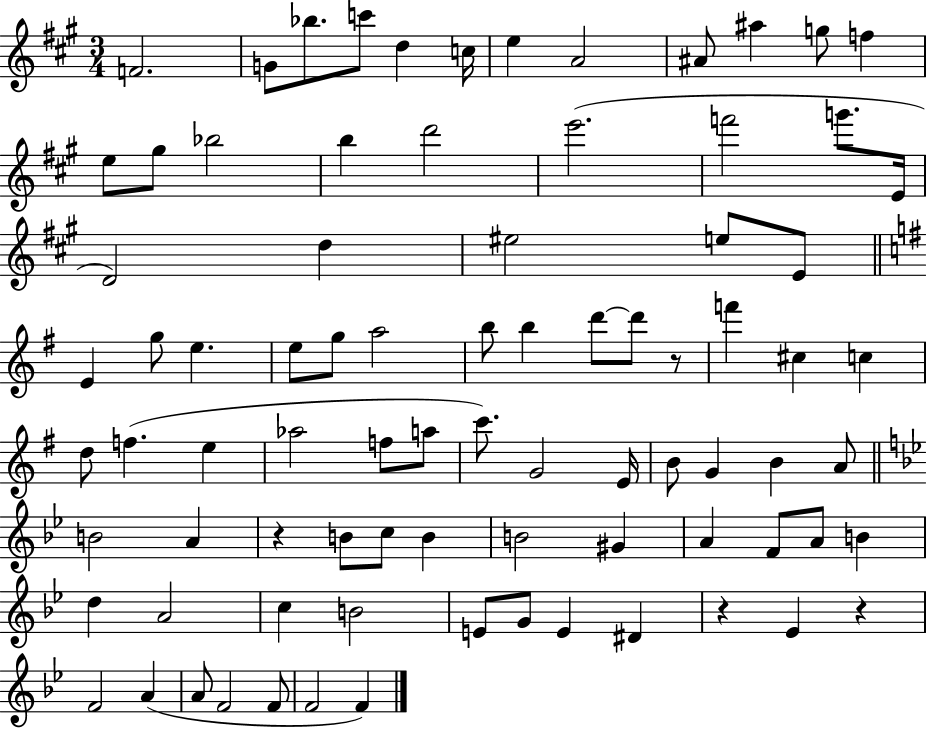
F4/h. G4/e Bb5/e. C6/e D5/q C5/s E5/q A4/h A#4/e A#5/q G5/e F5/q E5/e G#5/e Bb5/h B5/q D6/h E6/h. F6/h G6/e. E4/s D4/h D5/q E#5/h E5/e E4/e E4/q G5/e E5/q. E5/e G5/e A5/h B5/e B5/q D6/e D6/e R/e F6/q C#5/q C5/q D5/e F5/q. E5/q Ab5/h F5/e A5/e C6/e. G4/h E4/s B4/e G4/q B4/q A4/e B4/h A4/q R/q B4/e C5/e B4/q B4/h G#4/q A4/q F4/e A4/e B4/q D5/q A4/h C5/q B4/h E4/e G4/e E4/q D#4/q R/q Eb4/q R/q F4/h A4/q A4/e F4/h F4/e F4/h F4/q